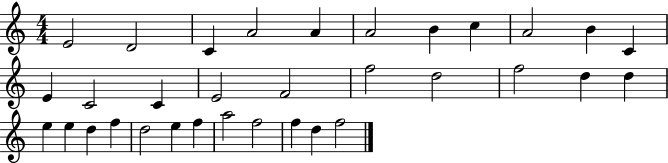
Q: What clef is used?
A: treble